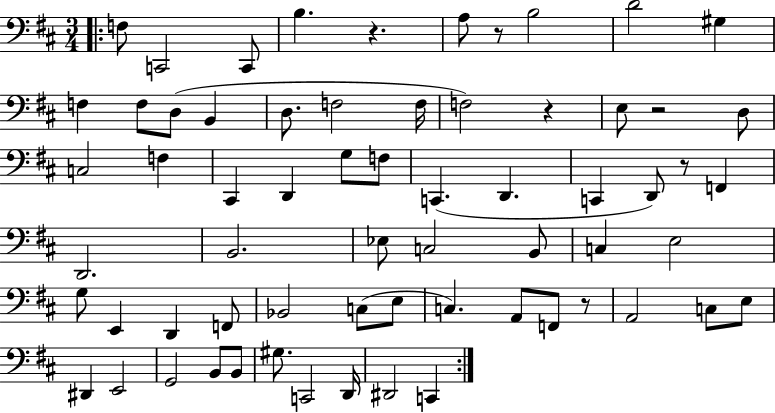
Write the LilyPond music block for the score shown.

{
  \clef bass
  \numericTimeSignature
  \time 3/4
  \key d \major
  \repeat volta 2 { \bar ".|:" f8 c,2 c,8 | b4. r4. | a8 r8 b2 | d'2 gis4 | \break f4 f8 d8( b,4 | d8. f2 f16 | f2) r4 | e8 r2 d8 | \break c2 f4 | cis,4 d,4 g8 f8 | c,4.( d,4. | c,4 d,8) r8 f,4 | \break d,2. | b,2. | ees8 c2 b,8 | c4 e2 | \break g8 e,4 d,4 f,8 | bes,2 c8( e8 | c4.) a,8 f,8 r8 | a,2 c8 e8 | \break dis,4 e,2 | g,2 b,8 b,8 | gis8. c,2 d,16 | dis,2 c,4 | \break }
}